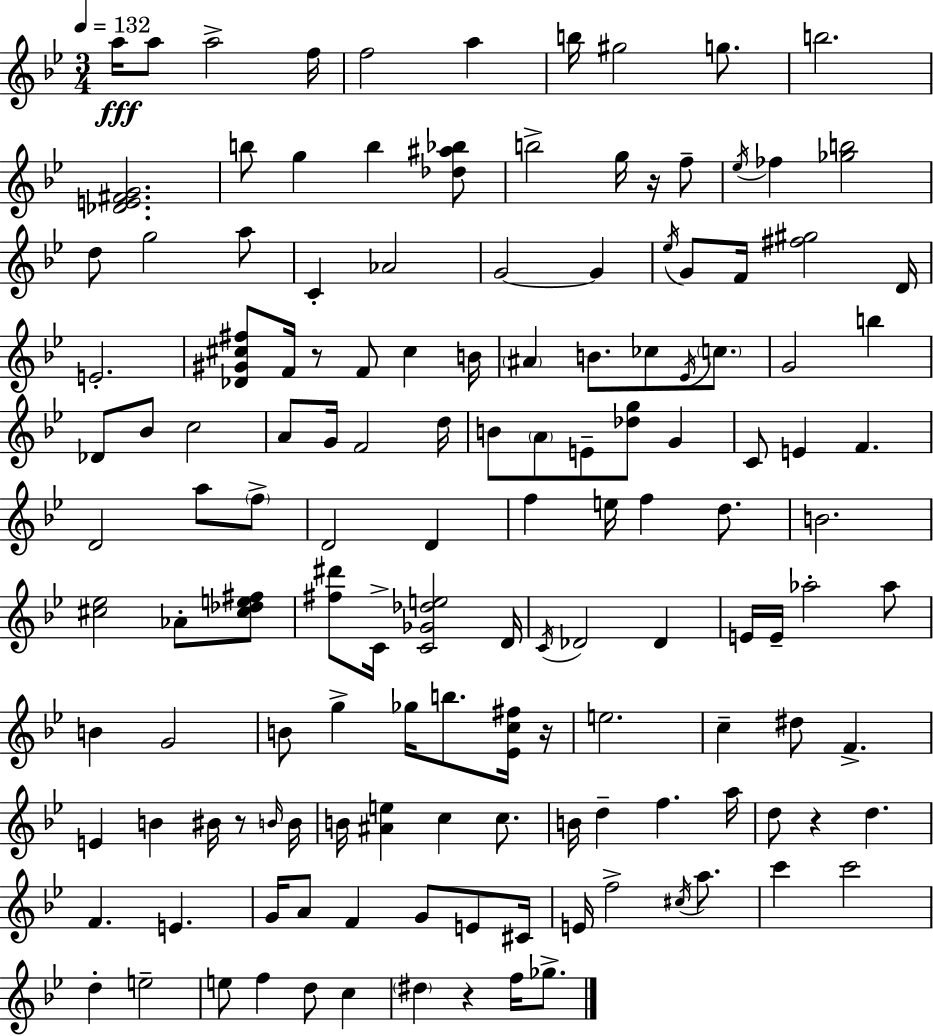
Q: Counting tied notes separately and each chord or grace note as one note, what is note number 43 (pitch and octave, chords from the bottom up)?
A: Eb4